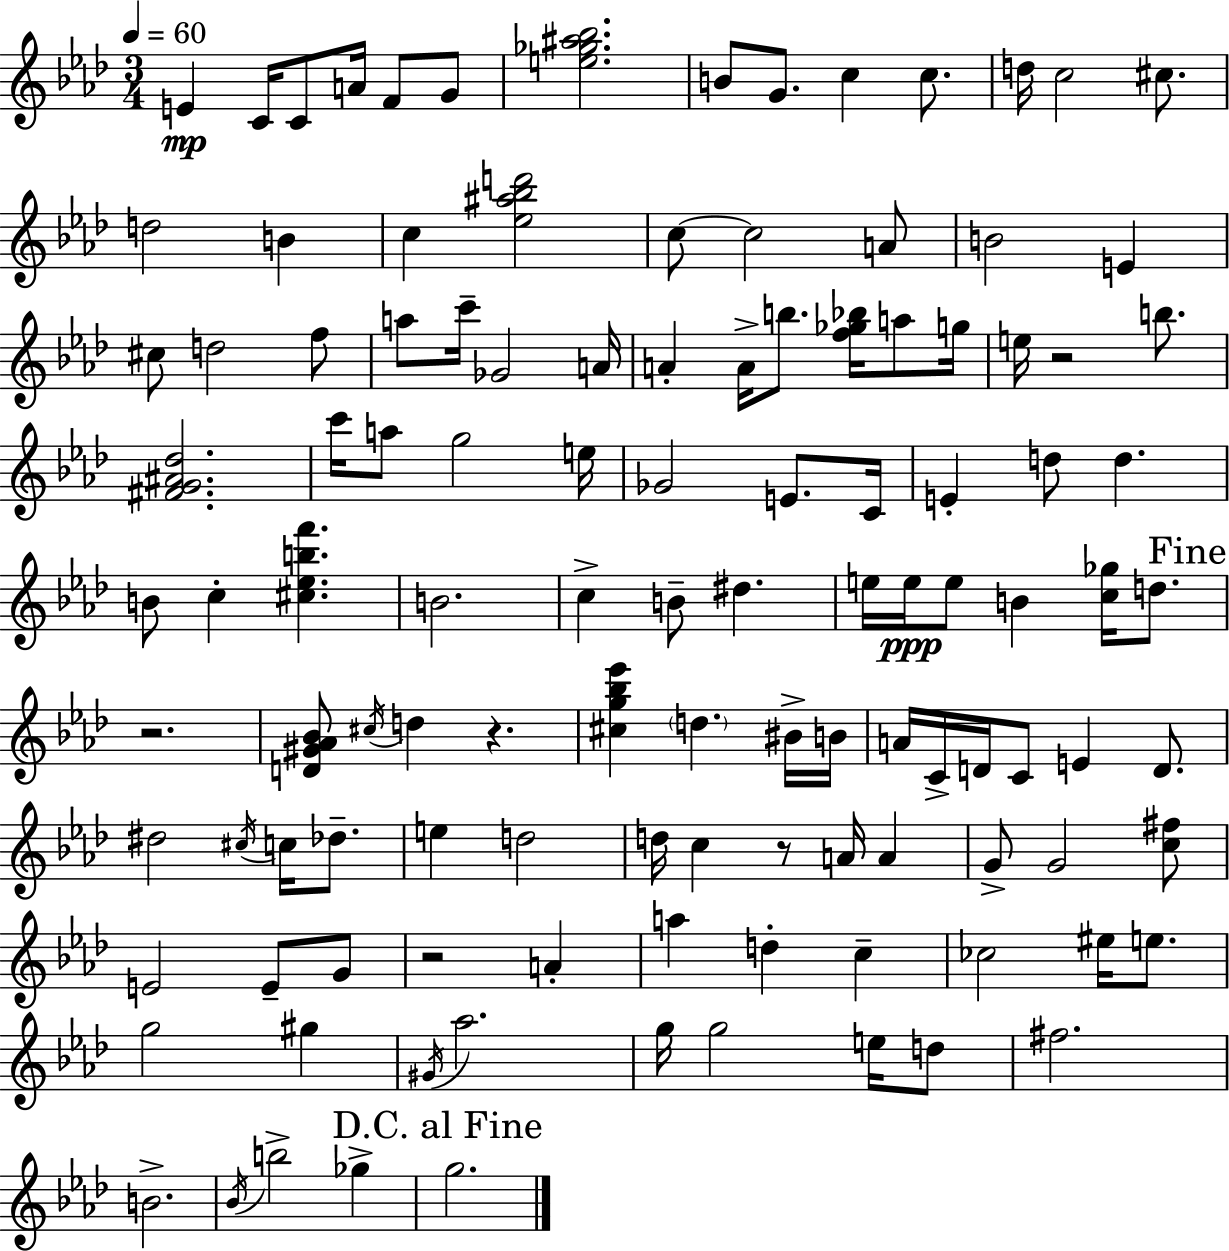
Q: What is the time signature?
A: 3/4